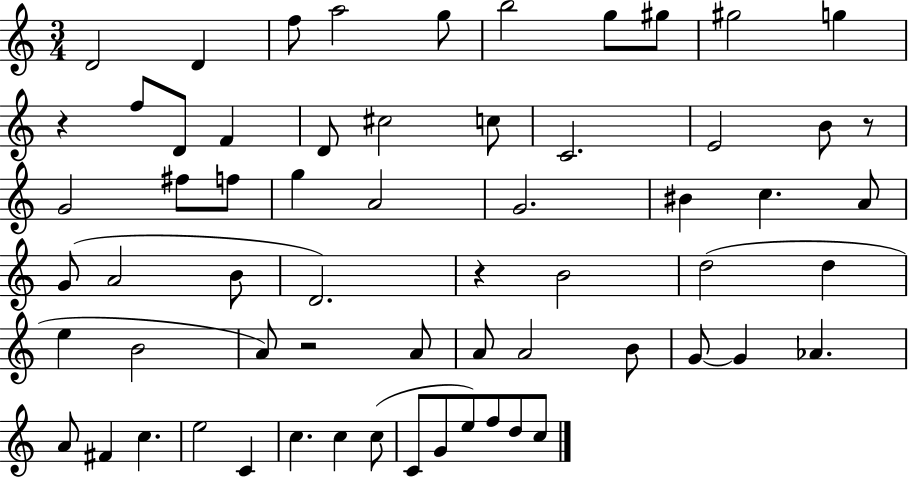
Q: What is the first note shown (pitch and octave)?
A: D4